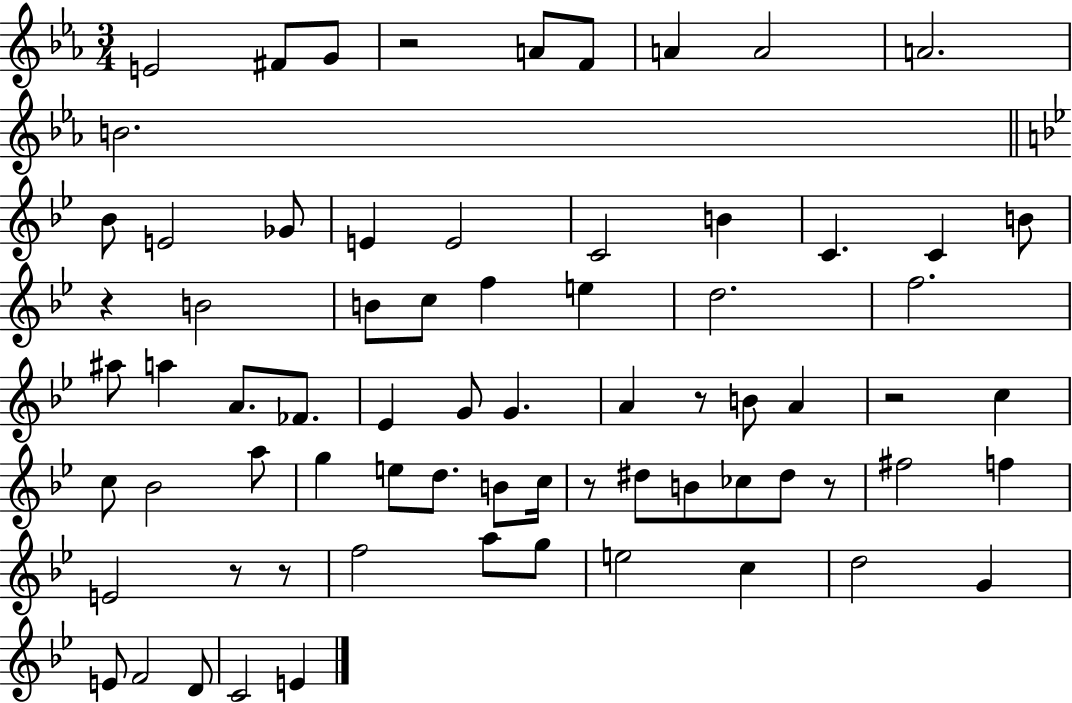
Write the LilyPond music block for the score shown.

{
  \clef treble
  \numericTimeSignature
  \time 3/4
  \key ees \major
  e'2 fis'8 g'8 | r2 a'8 f'8 | a'4 a'2 | a'2. | \break b'2. | \bar "||" \break \key bes \major bes'8 e'2 ges'8 | e'4 e'2 | c'2 b'4 | c'4. c'4 b'8 | \break r4 b'2 | b'8 c''8 f''4 e''4 | d''2. | f''2. | \break ais''8 a''4 a'8. fes'8. | ees'4 g'8 g'4. | a'4 r8 b'8 a'4 | r2 c''4 | \break c''8 bes'2 a''8 | g''4 e''8 d''8. b'8 c''16 | r8 dis''8 b'8 ces''8 dis''8 r8 | fis''2 f''4 | \break e'2 r8 r8 | f''2 a''8 g''8 | e''2 c''4 | d''2 g'4 | \break e'8 f'2 d'8 | c'2 e'4 | \bar "|."
}